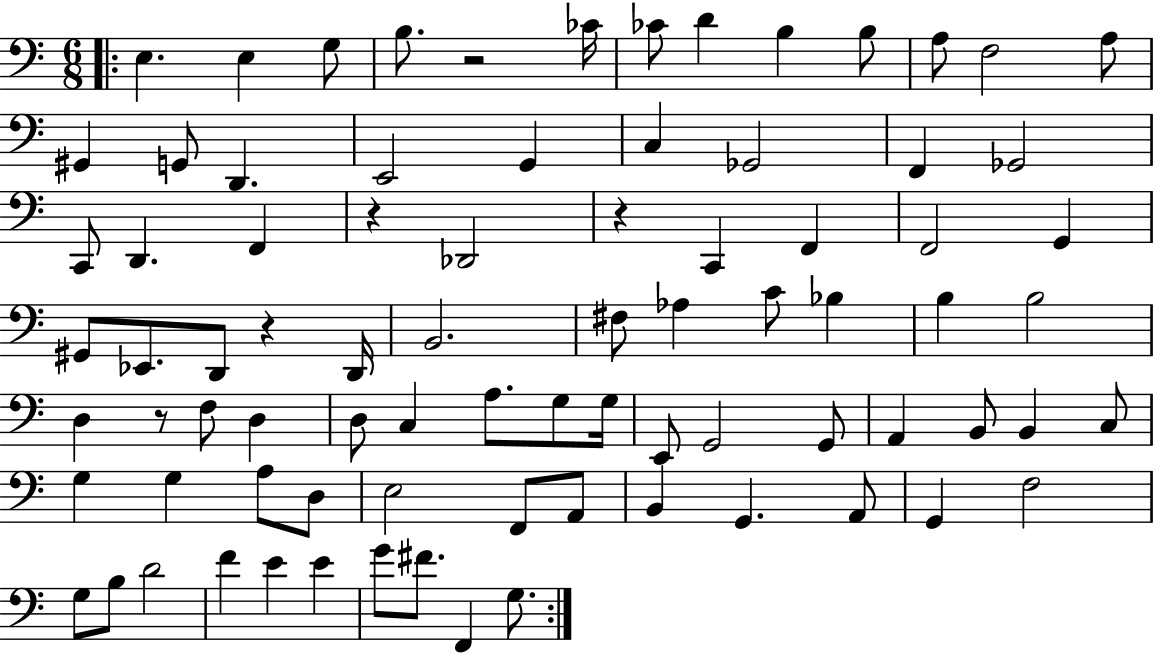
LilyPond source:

{
  \clef bass
  \numericTimeSignature
  \time 6/8
  \key c \major
  \repeat volta 2 { \bar ".|:" e4. e4 g8 | b8. r2 ces'16 | ces'8 d'4 b4 b8 | a8 f2 a8 | \break gis,4 g,8 d,4. | e,2 g,4 | c4 ges,2 | f,4 ges,2 | \break c,8 d,4. f,4 | r4 des,2 | r4 c,4 f,4 | f,2 g,4 | \break gis,8 ees,8. d,8 r4 d,16 | b,2. | fis8 aes4 c'8 bes4 | b4 b2 | \break d4 r8 f8 d4 | d8 c4 a8. g8 g16 | e,8 g,2 g,8 | a,4 b,8 b,4 c8 | \break g4 g4 a8 d8 | e2 f,8 a,8 | b,4 g,4. a,8 | g,4 f2 | \break g8 b8 d'2 | f'4 e'4 e'4 | g'8 fis'8. f,4 g8. | }
}